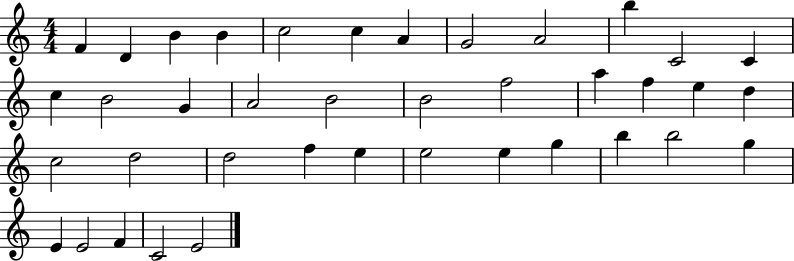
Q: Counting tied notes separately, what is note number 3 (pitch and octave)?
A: B4